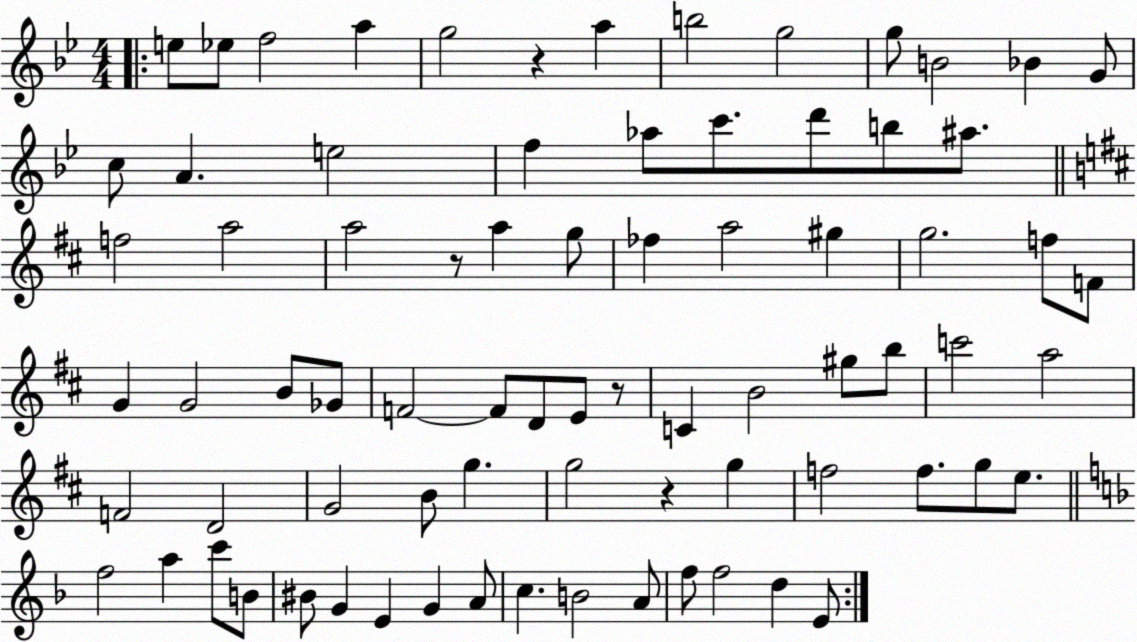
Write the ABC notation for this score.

X:1
T:
M:4/4
L:1/8
K:Bb
|: =e _e f4 a2 | g4 z2 a2 | =b4 g4 | g =B4 _B2 G |
c A3 =e4 | f2 _a c'3/2 d' =b ^a3/2 ||
K:Bm
=f4 a4 | a4 z a2 g | _f2 a4 ^g2 | g6 =f =F |
G2 G4 B _G | =F4- =F D E z | =C2 B4 ^g b | =c'4 a4 |
=F4 D4 | G4 B g3 | g4 z2 g2 | =f4 =f3/2 g e3/2 ||
K:F
f4 a2 c' =B | ^B G2 E2 G2 A | c3 =B4 A | f f4 d2 E :|